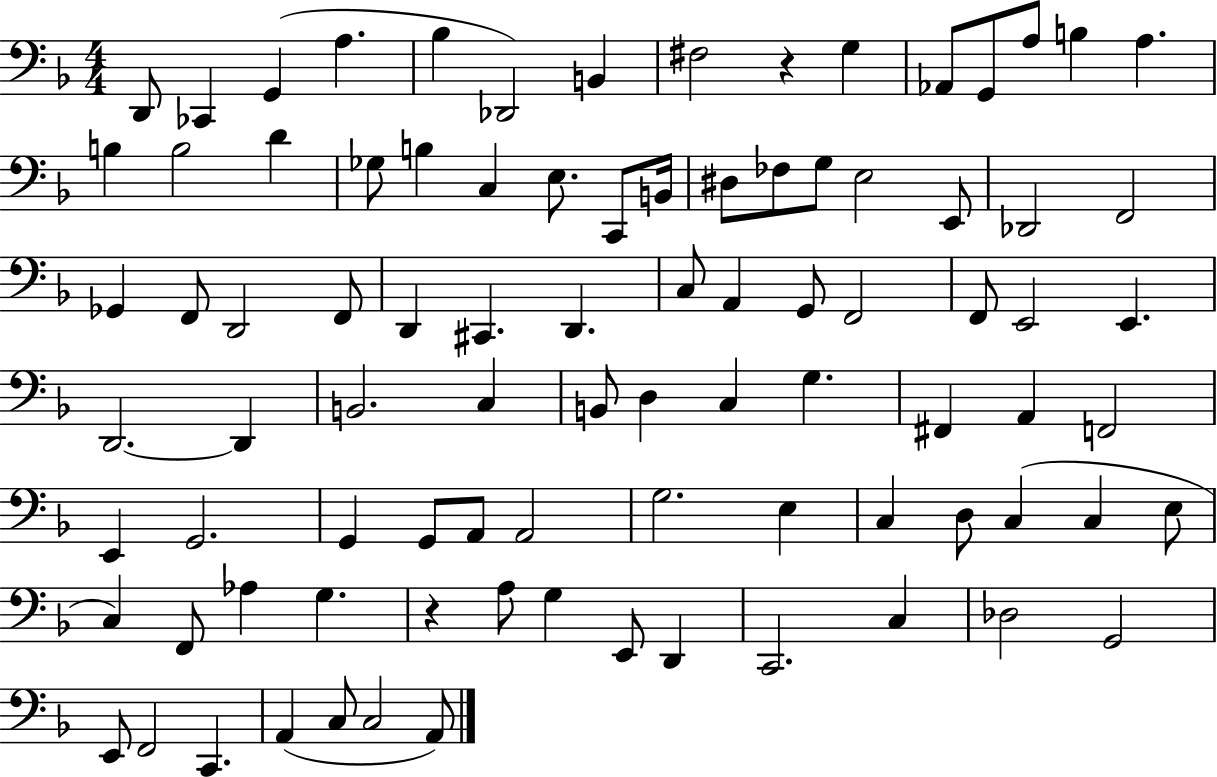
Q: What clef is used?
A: bass